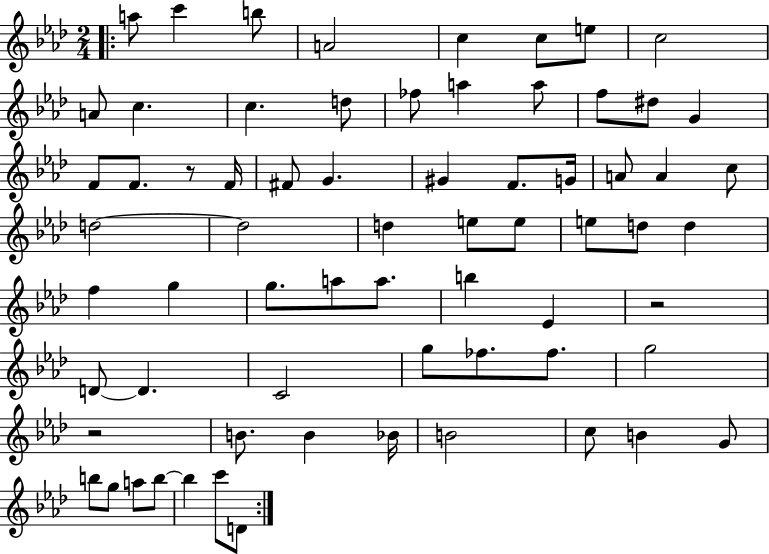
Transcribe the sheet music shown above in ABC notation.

X:1
T:
M:2/4
L:1/8
K:Ab
|: =a c'2 =b | =A4 | c2 c =e | c4 |
=A c3 | c3 =d | _f =a2 =a | f ^d G2 |
F F3/2 z F/2 | ^F G3 | ^G2 F3/2 =G/2 | =A =A2 c |
=d4- | =d4 | =d2 =e =e | =e =d =d2 |
f2 g2 | g3/2 =a =a3/2 | =b2 E2 | z4 |
=D- =D3 | C4 | g _f3/2 _f3/2 | g4 |
z4 | =B3/2 =B2 _B/2 | =B4 | c =B2 G |
=b g =a =b- | =b2 c' =D :|